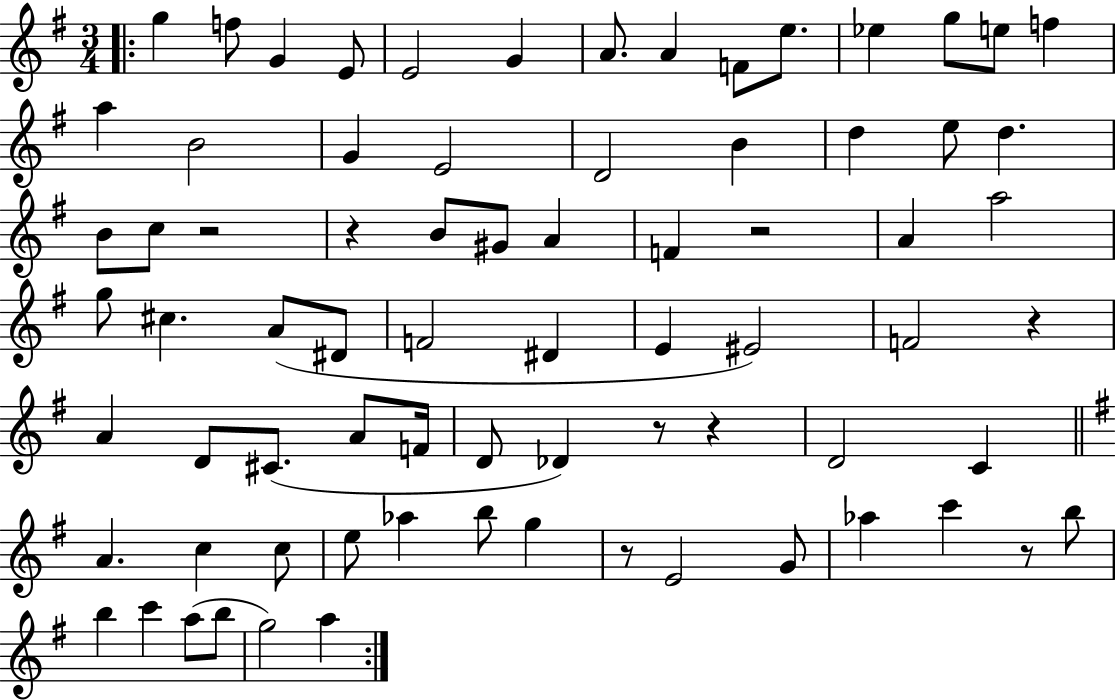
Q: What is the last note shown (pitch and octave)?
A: A5